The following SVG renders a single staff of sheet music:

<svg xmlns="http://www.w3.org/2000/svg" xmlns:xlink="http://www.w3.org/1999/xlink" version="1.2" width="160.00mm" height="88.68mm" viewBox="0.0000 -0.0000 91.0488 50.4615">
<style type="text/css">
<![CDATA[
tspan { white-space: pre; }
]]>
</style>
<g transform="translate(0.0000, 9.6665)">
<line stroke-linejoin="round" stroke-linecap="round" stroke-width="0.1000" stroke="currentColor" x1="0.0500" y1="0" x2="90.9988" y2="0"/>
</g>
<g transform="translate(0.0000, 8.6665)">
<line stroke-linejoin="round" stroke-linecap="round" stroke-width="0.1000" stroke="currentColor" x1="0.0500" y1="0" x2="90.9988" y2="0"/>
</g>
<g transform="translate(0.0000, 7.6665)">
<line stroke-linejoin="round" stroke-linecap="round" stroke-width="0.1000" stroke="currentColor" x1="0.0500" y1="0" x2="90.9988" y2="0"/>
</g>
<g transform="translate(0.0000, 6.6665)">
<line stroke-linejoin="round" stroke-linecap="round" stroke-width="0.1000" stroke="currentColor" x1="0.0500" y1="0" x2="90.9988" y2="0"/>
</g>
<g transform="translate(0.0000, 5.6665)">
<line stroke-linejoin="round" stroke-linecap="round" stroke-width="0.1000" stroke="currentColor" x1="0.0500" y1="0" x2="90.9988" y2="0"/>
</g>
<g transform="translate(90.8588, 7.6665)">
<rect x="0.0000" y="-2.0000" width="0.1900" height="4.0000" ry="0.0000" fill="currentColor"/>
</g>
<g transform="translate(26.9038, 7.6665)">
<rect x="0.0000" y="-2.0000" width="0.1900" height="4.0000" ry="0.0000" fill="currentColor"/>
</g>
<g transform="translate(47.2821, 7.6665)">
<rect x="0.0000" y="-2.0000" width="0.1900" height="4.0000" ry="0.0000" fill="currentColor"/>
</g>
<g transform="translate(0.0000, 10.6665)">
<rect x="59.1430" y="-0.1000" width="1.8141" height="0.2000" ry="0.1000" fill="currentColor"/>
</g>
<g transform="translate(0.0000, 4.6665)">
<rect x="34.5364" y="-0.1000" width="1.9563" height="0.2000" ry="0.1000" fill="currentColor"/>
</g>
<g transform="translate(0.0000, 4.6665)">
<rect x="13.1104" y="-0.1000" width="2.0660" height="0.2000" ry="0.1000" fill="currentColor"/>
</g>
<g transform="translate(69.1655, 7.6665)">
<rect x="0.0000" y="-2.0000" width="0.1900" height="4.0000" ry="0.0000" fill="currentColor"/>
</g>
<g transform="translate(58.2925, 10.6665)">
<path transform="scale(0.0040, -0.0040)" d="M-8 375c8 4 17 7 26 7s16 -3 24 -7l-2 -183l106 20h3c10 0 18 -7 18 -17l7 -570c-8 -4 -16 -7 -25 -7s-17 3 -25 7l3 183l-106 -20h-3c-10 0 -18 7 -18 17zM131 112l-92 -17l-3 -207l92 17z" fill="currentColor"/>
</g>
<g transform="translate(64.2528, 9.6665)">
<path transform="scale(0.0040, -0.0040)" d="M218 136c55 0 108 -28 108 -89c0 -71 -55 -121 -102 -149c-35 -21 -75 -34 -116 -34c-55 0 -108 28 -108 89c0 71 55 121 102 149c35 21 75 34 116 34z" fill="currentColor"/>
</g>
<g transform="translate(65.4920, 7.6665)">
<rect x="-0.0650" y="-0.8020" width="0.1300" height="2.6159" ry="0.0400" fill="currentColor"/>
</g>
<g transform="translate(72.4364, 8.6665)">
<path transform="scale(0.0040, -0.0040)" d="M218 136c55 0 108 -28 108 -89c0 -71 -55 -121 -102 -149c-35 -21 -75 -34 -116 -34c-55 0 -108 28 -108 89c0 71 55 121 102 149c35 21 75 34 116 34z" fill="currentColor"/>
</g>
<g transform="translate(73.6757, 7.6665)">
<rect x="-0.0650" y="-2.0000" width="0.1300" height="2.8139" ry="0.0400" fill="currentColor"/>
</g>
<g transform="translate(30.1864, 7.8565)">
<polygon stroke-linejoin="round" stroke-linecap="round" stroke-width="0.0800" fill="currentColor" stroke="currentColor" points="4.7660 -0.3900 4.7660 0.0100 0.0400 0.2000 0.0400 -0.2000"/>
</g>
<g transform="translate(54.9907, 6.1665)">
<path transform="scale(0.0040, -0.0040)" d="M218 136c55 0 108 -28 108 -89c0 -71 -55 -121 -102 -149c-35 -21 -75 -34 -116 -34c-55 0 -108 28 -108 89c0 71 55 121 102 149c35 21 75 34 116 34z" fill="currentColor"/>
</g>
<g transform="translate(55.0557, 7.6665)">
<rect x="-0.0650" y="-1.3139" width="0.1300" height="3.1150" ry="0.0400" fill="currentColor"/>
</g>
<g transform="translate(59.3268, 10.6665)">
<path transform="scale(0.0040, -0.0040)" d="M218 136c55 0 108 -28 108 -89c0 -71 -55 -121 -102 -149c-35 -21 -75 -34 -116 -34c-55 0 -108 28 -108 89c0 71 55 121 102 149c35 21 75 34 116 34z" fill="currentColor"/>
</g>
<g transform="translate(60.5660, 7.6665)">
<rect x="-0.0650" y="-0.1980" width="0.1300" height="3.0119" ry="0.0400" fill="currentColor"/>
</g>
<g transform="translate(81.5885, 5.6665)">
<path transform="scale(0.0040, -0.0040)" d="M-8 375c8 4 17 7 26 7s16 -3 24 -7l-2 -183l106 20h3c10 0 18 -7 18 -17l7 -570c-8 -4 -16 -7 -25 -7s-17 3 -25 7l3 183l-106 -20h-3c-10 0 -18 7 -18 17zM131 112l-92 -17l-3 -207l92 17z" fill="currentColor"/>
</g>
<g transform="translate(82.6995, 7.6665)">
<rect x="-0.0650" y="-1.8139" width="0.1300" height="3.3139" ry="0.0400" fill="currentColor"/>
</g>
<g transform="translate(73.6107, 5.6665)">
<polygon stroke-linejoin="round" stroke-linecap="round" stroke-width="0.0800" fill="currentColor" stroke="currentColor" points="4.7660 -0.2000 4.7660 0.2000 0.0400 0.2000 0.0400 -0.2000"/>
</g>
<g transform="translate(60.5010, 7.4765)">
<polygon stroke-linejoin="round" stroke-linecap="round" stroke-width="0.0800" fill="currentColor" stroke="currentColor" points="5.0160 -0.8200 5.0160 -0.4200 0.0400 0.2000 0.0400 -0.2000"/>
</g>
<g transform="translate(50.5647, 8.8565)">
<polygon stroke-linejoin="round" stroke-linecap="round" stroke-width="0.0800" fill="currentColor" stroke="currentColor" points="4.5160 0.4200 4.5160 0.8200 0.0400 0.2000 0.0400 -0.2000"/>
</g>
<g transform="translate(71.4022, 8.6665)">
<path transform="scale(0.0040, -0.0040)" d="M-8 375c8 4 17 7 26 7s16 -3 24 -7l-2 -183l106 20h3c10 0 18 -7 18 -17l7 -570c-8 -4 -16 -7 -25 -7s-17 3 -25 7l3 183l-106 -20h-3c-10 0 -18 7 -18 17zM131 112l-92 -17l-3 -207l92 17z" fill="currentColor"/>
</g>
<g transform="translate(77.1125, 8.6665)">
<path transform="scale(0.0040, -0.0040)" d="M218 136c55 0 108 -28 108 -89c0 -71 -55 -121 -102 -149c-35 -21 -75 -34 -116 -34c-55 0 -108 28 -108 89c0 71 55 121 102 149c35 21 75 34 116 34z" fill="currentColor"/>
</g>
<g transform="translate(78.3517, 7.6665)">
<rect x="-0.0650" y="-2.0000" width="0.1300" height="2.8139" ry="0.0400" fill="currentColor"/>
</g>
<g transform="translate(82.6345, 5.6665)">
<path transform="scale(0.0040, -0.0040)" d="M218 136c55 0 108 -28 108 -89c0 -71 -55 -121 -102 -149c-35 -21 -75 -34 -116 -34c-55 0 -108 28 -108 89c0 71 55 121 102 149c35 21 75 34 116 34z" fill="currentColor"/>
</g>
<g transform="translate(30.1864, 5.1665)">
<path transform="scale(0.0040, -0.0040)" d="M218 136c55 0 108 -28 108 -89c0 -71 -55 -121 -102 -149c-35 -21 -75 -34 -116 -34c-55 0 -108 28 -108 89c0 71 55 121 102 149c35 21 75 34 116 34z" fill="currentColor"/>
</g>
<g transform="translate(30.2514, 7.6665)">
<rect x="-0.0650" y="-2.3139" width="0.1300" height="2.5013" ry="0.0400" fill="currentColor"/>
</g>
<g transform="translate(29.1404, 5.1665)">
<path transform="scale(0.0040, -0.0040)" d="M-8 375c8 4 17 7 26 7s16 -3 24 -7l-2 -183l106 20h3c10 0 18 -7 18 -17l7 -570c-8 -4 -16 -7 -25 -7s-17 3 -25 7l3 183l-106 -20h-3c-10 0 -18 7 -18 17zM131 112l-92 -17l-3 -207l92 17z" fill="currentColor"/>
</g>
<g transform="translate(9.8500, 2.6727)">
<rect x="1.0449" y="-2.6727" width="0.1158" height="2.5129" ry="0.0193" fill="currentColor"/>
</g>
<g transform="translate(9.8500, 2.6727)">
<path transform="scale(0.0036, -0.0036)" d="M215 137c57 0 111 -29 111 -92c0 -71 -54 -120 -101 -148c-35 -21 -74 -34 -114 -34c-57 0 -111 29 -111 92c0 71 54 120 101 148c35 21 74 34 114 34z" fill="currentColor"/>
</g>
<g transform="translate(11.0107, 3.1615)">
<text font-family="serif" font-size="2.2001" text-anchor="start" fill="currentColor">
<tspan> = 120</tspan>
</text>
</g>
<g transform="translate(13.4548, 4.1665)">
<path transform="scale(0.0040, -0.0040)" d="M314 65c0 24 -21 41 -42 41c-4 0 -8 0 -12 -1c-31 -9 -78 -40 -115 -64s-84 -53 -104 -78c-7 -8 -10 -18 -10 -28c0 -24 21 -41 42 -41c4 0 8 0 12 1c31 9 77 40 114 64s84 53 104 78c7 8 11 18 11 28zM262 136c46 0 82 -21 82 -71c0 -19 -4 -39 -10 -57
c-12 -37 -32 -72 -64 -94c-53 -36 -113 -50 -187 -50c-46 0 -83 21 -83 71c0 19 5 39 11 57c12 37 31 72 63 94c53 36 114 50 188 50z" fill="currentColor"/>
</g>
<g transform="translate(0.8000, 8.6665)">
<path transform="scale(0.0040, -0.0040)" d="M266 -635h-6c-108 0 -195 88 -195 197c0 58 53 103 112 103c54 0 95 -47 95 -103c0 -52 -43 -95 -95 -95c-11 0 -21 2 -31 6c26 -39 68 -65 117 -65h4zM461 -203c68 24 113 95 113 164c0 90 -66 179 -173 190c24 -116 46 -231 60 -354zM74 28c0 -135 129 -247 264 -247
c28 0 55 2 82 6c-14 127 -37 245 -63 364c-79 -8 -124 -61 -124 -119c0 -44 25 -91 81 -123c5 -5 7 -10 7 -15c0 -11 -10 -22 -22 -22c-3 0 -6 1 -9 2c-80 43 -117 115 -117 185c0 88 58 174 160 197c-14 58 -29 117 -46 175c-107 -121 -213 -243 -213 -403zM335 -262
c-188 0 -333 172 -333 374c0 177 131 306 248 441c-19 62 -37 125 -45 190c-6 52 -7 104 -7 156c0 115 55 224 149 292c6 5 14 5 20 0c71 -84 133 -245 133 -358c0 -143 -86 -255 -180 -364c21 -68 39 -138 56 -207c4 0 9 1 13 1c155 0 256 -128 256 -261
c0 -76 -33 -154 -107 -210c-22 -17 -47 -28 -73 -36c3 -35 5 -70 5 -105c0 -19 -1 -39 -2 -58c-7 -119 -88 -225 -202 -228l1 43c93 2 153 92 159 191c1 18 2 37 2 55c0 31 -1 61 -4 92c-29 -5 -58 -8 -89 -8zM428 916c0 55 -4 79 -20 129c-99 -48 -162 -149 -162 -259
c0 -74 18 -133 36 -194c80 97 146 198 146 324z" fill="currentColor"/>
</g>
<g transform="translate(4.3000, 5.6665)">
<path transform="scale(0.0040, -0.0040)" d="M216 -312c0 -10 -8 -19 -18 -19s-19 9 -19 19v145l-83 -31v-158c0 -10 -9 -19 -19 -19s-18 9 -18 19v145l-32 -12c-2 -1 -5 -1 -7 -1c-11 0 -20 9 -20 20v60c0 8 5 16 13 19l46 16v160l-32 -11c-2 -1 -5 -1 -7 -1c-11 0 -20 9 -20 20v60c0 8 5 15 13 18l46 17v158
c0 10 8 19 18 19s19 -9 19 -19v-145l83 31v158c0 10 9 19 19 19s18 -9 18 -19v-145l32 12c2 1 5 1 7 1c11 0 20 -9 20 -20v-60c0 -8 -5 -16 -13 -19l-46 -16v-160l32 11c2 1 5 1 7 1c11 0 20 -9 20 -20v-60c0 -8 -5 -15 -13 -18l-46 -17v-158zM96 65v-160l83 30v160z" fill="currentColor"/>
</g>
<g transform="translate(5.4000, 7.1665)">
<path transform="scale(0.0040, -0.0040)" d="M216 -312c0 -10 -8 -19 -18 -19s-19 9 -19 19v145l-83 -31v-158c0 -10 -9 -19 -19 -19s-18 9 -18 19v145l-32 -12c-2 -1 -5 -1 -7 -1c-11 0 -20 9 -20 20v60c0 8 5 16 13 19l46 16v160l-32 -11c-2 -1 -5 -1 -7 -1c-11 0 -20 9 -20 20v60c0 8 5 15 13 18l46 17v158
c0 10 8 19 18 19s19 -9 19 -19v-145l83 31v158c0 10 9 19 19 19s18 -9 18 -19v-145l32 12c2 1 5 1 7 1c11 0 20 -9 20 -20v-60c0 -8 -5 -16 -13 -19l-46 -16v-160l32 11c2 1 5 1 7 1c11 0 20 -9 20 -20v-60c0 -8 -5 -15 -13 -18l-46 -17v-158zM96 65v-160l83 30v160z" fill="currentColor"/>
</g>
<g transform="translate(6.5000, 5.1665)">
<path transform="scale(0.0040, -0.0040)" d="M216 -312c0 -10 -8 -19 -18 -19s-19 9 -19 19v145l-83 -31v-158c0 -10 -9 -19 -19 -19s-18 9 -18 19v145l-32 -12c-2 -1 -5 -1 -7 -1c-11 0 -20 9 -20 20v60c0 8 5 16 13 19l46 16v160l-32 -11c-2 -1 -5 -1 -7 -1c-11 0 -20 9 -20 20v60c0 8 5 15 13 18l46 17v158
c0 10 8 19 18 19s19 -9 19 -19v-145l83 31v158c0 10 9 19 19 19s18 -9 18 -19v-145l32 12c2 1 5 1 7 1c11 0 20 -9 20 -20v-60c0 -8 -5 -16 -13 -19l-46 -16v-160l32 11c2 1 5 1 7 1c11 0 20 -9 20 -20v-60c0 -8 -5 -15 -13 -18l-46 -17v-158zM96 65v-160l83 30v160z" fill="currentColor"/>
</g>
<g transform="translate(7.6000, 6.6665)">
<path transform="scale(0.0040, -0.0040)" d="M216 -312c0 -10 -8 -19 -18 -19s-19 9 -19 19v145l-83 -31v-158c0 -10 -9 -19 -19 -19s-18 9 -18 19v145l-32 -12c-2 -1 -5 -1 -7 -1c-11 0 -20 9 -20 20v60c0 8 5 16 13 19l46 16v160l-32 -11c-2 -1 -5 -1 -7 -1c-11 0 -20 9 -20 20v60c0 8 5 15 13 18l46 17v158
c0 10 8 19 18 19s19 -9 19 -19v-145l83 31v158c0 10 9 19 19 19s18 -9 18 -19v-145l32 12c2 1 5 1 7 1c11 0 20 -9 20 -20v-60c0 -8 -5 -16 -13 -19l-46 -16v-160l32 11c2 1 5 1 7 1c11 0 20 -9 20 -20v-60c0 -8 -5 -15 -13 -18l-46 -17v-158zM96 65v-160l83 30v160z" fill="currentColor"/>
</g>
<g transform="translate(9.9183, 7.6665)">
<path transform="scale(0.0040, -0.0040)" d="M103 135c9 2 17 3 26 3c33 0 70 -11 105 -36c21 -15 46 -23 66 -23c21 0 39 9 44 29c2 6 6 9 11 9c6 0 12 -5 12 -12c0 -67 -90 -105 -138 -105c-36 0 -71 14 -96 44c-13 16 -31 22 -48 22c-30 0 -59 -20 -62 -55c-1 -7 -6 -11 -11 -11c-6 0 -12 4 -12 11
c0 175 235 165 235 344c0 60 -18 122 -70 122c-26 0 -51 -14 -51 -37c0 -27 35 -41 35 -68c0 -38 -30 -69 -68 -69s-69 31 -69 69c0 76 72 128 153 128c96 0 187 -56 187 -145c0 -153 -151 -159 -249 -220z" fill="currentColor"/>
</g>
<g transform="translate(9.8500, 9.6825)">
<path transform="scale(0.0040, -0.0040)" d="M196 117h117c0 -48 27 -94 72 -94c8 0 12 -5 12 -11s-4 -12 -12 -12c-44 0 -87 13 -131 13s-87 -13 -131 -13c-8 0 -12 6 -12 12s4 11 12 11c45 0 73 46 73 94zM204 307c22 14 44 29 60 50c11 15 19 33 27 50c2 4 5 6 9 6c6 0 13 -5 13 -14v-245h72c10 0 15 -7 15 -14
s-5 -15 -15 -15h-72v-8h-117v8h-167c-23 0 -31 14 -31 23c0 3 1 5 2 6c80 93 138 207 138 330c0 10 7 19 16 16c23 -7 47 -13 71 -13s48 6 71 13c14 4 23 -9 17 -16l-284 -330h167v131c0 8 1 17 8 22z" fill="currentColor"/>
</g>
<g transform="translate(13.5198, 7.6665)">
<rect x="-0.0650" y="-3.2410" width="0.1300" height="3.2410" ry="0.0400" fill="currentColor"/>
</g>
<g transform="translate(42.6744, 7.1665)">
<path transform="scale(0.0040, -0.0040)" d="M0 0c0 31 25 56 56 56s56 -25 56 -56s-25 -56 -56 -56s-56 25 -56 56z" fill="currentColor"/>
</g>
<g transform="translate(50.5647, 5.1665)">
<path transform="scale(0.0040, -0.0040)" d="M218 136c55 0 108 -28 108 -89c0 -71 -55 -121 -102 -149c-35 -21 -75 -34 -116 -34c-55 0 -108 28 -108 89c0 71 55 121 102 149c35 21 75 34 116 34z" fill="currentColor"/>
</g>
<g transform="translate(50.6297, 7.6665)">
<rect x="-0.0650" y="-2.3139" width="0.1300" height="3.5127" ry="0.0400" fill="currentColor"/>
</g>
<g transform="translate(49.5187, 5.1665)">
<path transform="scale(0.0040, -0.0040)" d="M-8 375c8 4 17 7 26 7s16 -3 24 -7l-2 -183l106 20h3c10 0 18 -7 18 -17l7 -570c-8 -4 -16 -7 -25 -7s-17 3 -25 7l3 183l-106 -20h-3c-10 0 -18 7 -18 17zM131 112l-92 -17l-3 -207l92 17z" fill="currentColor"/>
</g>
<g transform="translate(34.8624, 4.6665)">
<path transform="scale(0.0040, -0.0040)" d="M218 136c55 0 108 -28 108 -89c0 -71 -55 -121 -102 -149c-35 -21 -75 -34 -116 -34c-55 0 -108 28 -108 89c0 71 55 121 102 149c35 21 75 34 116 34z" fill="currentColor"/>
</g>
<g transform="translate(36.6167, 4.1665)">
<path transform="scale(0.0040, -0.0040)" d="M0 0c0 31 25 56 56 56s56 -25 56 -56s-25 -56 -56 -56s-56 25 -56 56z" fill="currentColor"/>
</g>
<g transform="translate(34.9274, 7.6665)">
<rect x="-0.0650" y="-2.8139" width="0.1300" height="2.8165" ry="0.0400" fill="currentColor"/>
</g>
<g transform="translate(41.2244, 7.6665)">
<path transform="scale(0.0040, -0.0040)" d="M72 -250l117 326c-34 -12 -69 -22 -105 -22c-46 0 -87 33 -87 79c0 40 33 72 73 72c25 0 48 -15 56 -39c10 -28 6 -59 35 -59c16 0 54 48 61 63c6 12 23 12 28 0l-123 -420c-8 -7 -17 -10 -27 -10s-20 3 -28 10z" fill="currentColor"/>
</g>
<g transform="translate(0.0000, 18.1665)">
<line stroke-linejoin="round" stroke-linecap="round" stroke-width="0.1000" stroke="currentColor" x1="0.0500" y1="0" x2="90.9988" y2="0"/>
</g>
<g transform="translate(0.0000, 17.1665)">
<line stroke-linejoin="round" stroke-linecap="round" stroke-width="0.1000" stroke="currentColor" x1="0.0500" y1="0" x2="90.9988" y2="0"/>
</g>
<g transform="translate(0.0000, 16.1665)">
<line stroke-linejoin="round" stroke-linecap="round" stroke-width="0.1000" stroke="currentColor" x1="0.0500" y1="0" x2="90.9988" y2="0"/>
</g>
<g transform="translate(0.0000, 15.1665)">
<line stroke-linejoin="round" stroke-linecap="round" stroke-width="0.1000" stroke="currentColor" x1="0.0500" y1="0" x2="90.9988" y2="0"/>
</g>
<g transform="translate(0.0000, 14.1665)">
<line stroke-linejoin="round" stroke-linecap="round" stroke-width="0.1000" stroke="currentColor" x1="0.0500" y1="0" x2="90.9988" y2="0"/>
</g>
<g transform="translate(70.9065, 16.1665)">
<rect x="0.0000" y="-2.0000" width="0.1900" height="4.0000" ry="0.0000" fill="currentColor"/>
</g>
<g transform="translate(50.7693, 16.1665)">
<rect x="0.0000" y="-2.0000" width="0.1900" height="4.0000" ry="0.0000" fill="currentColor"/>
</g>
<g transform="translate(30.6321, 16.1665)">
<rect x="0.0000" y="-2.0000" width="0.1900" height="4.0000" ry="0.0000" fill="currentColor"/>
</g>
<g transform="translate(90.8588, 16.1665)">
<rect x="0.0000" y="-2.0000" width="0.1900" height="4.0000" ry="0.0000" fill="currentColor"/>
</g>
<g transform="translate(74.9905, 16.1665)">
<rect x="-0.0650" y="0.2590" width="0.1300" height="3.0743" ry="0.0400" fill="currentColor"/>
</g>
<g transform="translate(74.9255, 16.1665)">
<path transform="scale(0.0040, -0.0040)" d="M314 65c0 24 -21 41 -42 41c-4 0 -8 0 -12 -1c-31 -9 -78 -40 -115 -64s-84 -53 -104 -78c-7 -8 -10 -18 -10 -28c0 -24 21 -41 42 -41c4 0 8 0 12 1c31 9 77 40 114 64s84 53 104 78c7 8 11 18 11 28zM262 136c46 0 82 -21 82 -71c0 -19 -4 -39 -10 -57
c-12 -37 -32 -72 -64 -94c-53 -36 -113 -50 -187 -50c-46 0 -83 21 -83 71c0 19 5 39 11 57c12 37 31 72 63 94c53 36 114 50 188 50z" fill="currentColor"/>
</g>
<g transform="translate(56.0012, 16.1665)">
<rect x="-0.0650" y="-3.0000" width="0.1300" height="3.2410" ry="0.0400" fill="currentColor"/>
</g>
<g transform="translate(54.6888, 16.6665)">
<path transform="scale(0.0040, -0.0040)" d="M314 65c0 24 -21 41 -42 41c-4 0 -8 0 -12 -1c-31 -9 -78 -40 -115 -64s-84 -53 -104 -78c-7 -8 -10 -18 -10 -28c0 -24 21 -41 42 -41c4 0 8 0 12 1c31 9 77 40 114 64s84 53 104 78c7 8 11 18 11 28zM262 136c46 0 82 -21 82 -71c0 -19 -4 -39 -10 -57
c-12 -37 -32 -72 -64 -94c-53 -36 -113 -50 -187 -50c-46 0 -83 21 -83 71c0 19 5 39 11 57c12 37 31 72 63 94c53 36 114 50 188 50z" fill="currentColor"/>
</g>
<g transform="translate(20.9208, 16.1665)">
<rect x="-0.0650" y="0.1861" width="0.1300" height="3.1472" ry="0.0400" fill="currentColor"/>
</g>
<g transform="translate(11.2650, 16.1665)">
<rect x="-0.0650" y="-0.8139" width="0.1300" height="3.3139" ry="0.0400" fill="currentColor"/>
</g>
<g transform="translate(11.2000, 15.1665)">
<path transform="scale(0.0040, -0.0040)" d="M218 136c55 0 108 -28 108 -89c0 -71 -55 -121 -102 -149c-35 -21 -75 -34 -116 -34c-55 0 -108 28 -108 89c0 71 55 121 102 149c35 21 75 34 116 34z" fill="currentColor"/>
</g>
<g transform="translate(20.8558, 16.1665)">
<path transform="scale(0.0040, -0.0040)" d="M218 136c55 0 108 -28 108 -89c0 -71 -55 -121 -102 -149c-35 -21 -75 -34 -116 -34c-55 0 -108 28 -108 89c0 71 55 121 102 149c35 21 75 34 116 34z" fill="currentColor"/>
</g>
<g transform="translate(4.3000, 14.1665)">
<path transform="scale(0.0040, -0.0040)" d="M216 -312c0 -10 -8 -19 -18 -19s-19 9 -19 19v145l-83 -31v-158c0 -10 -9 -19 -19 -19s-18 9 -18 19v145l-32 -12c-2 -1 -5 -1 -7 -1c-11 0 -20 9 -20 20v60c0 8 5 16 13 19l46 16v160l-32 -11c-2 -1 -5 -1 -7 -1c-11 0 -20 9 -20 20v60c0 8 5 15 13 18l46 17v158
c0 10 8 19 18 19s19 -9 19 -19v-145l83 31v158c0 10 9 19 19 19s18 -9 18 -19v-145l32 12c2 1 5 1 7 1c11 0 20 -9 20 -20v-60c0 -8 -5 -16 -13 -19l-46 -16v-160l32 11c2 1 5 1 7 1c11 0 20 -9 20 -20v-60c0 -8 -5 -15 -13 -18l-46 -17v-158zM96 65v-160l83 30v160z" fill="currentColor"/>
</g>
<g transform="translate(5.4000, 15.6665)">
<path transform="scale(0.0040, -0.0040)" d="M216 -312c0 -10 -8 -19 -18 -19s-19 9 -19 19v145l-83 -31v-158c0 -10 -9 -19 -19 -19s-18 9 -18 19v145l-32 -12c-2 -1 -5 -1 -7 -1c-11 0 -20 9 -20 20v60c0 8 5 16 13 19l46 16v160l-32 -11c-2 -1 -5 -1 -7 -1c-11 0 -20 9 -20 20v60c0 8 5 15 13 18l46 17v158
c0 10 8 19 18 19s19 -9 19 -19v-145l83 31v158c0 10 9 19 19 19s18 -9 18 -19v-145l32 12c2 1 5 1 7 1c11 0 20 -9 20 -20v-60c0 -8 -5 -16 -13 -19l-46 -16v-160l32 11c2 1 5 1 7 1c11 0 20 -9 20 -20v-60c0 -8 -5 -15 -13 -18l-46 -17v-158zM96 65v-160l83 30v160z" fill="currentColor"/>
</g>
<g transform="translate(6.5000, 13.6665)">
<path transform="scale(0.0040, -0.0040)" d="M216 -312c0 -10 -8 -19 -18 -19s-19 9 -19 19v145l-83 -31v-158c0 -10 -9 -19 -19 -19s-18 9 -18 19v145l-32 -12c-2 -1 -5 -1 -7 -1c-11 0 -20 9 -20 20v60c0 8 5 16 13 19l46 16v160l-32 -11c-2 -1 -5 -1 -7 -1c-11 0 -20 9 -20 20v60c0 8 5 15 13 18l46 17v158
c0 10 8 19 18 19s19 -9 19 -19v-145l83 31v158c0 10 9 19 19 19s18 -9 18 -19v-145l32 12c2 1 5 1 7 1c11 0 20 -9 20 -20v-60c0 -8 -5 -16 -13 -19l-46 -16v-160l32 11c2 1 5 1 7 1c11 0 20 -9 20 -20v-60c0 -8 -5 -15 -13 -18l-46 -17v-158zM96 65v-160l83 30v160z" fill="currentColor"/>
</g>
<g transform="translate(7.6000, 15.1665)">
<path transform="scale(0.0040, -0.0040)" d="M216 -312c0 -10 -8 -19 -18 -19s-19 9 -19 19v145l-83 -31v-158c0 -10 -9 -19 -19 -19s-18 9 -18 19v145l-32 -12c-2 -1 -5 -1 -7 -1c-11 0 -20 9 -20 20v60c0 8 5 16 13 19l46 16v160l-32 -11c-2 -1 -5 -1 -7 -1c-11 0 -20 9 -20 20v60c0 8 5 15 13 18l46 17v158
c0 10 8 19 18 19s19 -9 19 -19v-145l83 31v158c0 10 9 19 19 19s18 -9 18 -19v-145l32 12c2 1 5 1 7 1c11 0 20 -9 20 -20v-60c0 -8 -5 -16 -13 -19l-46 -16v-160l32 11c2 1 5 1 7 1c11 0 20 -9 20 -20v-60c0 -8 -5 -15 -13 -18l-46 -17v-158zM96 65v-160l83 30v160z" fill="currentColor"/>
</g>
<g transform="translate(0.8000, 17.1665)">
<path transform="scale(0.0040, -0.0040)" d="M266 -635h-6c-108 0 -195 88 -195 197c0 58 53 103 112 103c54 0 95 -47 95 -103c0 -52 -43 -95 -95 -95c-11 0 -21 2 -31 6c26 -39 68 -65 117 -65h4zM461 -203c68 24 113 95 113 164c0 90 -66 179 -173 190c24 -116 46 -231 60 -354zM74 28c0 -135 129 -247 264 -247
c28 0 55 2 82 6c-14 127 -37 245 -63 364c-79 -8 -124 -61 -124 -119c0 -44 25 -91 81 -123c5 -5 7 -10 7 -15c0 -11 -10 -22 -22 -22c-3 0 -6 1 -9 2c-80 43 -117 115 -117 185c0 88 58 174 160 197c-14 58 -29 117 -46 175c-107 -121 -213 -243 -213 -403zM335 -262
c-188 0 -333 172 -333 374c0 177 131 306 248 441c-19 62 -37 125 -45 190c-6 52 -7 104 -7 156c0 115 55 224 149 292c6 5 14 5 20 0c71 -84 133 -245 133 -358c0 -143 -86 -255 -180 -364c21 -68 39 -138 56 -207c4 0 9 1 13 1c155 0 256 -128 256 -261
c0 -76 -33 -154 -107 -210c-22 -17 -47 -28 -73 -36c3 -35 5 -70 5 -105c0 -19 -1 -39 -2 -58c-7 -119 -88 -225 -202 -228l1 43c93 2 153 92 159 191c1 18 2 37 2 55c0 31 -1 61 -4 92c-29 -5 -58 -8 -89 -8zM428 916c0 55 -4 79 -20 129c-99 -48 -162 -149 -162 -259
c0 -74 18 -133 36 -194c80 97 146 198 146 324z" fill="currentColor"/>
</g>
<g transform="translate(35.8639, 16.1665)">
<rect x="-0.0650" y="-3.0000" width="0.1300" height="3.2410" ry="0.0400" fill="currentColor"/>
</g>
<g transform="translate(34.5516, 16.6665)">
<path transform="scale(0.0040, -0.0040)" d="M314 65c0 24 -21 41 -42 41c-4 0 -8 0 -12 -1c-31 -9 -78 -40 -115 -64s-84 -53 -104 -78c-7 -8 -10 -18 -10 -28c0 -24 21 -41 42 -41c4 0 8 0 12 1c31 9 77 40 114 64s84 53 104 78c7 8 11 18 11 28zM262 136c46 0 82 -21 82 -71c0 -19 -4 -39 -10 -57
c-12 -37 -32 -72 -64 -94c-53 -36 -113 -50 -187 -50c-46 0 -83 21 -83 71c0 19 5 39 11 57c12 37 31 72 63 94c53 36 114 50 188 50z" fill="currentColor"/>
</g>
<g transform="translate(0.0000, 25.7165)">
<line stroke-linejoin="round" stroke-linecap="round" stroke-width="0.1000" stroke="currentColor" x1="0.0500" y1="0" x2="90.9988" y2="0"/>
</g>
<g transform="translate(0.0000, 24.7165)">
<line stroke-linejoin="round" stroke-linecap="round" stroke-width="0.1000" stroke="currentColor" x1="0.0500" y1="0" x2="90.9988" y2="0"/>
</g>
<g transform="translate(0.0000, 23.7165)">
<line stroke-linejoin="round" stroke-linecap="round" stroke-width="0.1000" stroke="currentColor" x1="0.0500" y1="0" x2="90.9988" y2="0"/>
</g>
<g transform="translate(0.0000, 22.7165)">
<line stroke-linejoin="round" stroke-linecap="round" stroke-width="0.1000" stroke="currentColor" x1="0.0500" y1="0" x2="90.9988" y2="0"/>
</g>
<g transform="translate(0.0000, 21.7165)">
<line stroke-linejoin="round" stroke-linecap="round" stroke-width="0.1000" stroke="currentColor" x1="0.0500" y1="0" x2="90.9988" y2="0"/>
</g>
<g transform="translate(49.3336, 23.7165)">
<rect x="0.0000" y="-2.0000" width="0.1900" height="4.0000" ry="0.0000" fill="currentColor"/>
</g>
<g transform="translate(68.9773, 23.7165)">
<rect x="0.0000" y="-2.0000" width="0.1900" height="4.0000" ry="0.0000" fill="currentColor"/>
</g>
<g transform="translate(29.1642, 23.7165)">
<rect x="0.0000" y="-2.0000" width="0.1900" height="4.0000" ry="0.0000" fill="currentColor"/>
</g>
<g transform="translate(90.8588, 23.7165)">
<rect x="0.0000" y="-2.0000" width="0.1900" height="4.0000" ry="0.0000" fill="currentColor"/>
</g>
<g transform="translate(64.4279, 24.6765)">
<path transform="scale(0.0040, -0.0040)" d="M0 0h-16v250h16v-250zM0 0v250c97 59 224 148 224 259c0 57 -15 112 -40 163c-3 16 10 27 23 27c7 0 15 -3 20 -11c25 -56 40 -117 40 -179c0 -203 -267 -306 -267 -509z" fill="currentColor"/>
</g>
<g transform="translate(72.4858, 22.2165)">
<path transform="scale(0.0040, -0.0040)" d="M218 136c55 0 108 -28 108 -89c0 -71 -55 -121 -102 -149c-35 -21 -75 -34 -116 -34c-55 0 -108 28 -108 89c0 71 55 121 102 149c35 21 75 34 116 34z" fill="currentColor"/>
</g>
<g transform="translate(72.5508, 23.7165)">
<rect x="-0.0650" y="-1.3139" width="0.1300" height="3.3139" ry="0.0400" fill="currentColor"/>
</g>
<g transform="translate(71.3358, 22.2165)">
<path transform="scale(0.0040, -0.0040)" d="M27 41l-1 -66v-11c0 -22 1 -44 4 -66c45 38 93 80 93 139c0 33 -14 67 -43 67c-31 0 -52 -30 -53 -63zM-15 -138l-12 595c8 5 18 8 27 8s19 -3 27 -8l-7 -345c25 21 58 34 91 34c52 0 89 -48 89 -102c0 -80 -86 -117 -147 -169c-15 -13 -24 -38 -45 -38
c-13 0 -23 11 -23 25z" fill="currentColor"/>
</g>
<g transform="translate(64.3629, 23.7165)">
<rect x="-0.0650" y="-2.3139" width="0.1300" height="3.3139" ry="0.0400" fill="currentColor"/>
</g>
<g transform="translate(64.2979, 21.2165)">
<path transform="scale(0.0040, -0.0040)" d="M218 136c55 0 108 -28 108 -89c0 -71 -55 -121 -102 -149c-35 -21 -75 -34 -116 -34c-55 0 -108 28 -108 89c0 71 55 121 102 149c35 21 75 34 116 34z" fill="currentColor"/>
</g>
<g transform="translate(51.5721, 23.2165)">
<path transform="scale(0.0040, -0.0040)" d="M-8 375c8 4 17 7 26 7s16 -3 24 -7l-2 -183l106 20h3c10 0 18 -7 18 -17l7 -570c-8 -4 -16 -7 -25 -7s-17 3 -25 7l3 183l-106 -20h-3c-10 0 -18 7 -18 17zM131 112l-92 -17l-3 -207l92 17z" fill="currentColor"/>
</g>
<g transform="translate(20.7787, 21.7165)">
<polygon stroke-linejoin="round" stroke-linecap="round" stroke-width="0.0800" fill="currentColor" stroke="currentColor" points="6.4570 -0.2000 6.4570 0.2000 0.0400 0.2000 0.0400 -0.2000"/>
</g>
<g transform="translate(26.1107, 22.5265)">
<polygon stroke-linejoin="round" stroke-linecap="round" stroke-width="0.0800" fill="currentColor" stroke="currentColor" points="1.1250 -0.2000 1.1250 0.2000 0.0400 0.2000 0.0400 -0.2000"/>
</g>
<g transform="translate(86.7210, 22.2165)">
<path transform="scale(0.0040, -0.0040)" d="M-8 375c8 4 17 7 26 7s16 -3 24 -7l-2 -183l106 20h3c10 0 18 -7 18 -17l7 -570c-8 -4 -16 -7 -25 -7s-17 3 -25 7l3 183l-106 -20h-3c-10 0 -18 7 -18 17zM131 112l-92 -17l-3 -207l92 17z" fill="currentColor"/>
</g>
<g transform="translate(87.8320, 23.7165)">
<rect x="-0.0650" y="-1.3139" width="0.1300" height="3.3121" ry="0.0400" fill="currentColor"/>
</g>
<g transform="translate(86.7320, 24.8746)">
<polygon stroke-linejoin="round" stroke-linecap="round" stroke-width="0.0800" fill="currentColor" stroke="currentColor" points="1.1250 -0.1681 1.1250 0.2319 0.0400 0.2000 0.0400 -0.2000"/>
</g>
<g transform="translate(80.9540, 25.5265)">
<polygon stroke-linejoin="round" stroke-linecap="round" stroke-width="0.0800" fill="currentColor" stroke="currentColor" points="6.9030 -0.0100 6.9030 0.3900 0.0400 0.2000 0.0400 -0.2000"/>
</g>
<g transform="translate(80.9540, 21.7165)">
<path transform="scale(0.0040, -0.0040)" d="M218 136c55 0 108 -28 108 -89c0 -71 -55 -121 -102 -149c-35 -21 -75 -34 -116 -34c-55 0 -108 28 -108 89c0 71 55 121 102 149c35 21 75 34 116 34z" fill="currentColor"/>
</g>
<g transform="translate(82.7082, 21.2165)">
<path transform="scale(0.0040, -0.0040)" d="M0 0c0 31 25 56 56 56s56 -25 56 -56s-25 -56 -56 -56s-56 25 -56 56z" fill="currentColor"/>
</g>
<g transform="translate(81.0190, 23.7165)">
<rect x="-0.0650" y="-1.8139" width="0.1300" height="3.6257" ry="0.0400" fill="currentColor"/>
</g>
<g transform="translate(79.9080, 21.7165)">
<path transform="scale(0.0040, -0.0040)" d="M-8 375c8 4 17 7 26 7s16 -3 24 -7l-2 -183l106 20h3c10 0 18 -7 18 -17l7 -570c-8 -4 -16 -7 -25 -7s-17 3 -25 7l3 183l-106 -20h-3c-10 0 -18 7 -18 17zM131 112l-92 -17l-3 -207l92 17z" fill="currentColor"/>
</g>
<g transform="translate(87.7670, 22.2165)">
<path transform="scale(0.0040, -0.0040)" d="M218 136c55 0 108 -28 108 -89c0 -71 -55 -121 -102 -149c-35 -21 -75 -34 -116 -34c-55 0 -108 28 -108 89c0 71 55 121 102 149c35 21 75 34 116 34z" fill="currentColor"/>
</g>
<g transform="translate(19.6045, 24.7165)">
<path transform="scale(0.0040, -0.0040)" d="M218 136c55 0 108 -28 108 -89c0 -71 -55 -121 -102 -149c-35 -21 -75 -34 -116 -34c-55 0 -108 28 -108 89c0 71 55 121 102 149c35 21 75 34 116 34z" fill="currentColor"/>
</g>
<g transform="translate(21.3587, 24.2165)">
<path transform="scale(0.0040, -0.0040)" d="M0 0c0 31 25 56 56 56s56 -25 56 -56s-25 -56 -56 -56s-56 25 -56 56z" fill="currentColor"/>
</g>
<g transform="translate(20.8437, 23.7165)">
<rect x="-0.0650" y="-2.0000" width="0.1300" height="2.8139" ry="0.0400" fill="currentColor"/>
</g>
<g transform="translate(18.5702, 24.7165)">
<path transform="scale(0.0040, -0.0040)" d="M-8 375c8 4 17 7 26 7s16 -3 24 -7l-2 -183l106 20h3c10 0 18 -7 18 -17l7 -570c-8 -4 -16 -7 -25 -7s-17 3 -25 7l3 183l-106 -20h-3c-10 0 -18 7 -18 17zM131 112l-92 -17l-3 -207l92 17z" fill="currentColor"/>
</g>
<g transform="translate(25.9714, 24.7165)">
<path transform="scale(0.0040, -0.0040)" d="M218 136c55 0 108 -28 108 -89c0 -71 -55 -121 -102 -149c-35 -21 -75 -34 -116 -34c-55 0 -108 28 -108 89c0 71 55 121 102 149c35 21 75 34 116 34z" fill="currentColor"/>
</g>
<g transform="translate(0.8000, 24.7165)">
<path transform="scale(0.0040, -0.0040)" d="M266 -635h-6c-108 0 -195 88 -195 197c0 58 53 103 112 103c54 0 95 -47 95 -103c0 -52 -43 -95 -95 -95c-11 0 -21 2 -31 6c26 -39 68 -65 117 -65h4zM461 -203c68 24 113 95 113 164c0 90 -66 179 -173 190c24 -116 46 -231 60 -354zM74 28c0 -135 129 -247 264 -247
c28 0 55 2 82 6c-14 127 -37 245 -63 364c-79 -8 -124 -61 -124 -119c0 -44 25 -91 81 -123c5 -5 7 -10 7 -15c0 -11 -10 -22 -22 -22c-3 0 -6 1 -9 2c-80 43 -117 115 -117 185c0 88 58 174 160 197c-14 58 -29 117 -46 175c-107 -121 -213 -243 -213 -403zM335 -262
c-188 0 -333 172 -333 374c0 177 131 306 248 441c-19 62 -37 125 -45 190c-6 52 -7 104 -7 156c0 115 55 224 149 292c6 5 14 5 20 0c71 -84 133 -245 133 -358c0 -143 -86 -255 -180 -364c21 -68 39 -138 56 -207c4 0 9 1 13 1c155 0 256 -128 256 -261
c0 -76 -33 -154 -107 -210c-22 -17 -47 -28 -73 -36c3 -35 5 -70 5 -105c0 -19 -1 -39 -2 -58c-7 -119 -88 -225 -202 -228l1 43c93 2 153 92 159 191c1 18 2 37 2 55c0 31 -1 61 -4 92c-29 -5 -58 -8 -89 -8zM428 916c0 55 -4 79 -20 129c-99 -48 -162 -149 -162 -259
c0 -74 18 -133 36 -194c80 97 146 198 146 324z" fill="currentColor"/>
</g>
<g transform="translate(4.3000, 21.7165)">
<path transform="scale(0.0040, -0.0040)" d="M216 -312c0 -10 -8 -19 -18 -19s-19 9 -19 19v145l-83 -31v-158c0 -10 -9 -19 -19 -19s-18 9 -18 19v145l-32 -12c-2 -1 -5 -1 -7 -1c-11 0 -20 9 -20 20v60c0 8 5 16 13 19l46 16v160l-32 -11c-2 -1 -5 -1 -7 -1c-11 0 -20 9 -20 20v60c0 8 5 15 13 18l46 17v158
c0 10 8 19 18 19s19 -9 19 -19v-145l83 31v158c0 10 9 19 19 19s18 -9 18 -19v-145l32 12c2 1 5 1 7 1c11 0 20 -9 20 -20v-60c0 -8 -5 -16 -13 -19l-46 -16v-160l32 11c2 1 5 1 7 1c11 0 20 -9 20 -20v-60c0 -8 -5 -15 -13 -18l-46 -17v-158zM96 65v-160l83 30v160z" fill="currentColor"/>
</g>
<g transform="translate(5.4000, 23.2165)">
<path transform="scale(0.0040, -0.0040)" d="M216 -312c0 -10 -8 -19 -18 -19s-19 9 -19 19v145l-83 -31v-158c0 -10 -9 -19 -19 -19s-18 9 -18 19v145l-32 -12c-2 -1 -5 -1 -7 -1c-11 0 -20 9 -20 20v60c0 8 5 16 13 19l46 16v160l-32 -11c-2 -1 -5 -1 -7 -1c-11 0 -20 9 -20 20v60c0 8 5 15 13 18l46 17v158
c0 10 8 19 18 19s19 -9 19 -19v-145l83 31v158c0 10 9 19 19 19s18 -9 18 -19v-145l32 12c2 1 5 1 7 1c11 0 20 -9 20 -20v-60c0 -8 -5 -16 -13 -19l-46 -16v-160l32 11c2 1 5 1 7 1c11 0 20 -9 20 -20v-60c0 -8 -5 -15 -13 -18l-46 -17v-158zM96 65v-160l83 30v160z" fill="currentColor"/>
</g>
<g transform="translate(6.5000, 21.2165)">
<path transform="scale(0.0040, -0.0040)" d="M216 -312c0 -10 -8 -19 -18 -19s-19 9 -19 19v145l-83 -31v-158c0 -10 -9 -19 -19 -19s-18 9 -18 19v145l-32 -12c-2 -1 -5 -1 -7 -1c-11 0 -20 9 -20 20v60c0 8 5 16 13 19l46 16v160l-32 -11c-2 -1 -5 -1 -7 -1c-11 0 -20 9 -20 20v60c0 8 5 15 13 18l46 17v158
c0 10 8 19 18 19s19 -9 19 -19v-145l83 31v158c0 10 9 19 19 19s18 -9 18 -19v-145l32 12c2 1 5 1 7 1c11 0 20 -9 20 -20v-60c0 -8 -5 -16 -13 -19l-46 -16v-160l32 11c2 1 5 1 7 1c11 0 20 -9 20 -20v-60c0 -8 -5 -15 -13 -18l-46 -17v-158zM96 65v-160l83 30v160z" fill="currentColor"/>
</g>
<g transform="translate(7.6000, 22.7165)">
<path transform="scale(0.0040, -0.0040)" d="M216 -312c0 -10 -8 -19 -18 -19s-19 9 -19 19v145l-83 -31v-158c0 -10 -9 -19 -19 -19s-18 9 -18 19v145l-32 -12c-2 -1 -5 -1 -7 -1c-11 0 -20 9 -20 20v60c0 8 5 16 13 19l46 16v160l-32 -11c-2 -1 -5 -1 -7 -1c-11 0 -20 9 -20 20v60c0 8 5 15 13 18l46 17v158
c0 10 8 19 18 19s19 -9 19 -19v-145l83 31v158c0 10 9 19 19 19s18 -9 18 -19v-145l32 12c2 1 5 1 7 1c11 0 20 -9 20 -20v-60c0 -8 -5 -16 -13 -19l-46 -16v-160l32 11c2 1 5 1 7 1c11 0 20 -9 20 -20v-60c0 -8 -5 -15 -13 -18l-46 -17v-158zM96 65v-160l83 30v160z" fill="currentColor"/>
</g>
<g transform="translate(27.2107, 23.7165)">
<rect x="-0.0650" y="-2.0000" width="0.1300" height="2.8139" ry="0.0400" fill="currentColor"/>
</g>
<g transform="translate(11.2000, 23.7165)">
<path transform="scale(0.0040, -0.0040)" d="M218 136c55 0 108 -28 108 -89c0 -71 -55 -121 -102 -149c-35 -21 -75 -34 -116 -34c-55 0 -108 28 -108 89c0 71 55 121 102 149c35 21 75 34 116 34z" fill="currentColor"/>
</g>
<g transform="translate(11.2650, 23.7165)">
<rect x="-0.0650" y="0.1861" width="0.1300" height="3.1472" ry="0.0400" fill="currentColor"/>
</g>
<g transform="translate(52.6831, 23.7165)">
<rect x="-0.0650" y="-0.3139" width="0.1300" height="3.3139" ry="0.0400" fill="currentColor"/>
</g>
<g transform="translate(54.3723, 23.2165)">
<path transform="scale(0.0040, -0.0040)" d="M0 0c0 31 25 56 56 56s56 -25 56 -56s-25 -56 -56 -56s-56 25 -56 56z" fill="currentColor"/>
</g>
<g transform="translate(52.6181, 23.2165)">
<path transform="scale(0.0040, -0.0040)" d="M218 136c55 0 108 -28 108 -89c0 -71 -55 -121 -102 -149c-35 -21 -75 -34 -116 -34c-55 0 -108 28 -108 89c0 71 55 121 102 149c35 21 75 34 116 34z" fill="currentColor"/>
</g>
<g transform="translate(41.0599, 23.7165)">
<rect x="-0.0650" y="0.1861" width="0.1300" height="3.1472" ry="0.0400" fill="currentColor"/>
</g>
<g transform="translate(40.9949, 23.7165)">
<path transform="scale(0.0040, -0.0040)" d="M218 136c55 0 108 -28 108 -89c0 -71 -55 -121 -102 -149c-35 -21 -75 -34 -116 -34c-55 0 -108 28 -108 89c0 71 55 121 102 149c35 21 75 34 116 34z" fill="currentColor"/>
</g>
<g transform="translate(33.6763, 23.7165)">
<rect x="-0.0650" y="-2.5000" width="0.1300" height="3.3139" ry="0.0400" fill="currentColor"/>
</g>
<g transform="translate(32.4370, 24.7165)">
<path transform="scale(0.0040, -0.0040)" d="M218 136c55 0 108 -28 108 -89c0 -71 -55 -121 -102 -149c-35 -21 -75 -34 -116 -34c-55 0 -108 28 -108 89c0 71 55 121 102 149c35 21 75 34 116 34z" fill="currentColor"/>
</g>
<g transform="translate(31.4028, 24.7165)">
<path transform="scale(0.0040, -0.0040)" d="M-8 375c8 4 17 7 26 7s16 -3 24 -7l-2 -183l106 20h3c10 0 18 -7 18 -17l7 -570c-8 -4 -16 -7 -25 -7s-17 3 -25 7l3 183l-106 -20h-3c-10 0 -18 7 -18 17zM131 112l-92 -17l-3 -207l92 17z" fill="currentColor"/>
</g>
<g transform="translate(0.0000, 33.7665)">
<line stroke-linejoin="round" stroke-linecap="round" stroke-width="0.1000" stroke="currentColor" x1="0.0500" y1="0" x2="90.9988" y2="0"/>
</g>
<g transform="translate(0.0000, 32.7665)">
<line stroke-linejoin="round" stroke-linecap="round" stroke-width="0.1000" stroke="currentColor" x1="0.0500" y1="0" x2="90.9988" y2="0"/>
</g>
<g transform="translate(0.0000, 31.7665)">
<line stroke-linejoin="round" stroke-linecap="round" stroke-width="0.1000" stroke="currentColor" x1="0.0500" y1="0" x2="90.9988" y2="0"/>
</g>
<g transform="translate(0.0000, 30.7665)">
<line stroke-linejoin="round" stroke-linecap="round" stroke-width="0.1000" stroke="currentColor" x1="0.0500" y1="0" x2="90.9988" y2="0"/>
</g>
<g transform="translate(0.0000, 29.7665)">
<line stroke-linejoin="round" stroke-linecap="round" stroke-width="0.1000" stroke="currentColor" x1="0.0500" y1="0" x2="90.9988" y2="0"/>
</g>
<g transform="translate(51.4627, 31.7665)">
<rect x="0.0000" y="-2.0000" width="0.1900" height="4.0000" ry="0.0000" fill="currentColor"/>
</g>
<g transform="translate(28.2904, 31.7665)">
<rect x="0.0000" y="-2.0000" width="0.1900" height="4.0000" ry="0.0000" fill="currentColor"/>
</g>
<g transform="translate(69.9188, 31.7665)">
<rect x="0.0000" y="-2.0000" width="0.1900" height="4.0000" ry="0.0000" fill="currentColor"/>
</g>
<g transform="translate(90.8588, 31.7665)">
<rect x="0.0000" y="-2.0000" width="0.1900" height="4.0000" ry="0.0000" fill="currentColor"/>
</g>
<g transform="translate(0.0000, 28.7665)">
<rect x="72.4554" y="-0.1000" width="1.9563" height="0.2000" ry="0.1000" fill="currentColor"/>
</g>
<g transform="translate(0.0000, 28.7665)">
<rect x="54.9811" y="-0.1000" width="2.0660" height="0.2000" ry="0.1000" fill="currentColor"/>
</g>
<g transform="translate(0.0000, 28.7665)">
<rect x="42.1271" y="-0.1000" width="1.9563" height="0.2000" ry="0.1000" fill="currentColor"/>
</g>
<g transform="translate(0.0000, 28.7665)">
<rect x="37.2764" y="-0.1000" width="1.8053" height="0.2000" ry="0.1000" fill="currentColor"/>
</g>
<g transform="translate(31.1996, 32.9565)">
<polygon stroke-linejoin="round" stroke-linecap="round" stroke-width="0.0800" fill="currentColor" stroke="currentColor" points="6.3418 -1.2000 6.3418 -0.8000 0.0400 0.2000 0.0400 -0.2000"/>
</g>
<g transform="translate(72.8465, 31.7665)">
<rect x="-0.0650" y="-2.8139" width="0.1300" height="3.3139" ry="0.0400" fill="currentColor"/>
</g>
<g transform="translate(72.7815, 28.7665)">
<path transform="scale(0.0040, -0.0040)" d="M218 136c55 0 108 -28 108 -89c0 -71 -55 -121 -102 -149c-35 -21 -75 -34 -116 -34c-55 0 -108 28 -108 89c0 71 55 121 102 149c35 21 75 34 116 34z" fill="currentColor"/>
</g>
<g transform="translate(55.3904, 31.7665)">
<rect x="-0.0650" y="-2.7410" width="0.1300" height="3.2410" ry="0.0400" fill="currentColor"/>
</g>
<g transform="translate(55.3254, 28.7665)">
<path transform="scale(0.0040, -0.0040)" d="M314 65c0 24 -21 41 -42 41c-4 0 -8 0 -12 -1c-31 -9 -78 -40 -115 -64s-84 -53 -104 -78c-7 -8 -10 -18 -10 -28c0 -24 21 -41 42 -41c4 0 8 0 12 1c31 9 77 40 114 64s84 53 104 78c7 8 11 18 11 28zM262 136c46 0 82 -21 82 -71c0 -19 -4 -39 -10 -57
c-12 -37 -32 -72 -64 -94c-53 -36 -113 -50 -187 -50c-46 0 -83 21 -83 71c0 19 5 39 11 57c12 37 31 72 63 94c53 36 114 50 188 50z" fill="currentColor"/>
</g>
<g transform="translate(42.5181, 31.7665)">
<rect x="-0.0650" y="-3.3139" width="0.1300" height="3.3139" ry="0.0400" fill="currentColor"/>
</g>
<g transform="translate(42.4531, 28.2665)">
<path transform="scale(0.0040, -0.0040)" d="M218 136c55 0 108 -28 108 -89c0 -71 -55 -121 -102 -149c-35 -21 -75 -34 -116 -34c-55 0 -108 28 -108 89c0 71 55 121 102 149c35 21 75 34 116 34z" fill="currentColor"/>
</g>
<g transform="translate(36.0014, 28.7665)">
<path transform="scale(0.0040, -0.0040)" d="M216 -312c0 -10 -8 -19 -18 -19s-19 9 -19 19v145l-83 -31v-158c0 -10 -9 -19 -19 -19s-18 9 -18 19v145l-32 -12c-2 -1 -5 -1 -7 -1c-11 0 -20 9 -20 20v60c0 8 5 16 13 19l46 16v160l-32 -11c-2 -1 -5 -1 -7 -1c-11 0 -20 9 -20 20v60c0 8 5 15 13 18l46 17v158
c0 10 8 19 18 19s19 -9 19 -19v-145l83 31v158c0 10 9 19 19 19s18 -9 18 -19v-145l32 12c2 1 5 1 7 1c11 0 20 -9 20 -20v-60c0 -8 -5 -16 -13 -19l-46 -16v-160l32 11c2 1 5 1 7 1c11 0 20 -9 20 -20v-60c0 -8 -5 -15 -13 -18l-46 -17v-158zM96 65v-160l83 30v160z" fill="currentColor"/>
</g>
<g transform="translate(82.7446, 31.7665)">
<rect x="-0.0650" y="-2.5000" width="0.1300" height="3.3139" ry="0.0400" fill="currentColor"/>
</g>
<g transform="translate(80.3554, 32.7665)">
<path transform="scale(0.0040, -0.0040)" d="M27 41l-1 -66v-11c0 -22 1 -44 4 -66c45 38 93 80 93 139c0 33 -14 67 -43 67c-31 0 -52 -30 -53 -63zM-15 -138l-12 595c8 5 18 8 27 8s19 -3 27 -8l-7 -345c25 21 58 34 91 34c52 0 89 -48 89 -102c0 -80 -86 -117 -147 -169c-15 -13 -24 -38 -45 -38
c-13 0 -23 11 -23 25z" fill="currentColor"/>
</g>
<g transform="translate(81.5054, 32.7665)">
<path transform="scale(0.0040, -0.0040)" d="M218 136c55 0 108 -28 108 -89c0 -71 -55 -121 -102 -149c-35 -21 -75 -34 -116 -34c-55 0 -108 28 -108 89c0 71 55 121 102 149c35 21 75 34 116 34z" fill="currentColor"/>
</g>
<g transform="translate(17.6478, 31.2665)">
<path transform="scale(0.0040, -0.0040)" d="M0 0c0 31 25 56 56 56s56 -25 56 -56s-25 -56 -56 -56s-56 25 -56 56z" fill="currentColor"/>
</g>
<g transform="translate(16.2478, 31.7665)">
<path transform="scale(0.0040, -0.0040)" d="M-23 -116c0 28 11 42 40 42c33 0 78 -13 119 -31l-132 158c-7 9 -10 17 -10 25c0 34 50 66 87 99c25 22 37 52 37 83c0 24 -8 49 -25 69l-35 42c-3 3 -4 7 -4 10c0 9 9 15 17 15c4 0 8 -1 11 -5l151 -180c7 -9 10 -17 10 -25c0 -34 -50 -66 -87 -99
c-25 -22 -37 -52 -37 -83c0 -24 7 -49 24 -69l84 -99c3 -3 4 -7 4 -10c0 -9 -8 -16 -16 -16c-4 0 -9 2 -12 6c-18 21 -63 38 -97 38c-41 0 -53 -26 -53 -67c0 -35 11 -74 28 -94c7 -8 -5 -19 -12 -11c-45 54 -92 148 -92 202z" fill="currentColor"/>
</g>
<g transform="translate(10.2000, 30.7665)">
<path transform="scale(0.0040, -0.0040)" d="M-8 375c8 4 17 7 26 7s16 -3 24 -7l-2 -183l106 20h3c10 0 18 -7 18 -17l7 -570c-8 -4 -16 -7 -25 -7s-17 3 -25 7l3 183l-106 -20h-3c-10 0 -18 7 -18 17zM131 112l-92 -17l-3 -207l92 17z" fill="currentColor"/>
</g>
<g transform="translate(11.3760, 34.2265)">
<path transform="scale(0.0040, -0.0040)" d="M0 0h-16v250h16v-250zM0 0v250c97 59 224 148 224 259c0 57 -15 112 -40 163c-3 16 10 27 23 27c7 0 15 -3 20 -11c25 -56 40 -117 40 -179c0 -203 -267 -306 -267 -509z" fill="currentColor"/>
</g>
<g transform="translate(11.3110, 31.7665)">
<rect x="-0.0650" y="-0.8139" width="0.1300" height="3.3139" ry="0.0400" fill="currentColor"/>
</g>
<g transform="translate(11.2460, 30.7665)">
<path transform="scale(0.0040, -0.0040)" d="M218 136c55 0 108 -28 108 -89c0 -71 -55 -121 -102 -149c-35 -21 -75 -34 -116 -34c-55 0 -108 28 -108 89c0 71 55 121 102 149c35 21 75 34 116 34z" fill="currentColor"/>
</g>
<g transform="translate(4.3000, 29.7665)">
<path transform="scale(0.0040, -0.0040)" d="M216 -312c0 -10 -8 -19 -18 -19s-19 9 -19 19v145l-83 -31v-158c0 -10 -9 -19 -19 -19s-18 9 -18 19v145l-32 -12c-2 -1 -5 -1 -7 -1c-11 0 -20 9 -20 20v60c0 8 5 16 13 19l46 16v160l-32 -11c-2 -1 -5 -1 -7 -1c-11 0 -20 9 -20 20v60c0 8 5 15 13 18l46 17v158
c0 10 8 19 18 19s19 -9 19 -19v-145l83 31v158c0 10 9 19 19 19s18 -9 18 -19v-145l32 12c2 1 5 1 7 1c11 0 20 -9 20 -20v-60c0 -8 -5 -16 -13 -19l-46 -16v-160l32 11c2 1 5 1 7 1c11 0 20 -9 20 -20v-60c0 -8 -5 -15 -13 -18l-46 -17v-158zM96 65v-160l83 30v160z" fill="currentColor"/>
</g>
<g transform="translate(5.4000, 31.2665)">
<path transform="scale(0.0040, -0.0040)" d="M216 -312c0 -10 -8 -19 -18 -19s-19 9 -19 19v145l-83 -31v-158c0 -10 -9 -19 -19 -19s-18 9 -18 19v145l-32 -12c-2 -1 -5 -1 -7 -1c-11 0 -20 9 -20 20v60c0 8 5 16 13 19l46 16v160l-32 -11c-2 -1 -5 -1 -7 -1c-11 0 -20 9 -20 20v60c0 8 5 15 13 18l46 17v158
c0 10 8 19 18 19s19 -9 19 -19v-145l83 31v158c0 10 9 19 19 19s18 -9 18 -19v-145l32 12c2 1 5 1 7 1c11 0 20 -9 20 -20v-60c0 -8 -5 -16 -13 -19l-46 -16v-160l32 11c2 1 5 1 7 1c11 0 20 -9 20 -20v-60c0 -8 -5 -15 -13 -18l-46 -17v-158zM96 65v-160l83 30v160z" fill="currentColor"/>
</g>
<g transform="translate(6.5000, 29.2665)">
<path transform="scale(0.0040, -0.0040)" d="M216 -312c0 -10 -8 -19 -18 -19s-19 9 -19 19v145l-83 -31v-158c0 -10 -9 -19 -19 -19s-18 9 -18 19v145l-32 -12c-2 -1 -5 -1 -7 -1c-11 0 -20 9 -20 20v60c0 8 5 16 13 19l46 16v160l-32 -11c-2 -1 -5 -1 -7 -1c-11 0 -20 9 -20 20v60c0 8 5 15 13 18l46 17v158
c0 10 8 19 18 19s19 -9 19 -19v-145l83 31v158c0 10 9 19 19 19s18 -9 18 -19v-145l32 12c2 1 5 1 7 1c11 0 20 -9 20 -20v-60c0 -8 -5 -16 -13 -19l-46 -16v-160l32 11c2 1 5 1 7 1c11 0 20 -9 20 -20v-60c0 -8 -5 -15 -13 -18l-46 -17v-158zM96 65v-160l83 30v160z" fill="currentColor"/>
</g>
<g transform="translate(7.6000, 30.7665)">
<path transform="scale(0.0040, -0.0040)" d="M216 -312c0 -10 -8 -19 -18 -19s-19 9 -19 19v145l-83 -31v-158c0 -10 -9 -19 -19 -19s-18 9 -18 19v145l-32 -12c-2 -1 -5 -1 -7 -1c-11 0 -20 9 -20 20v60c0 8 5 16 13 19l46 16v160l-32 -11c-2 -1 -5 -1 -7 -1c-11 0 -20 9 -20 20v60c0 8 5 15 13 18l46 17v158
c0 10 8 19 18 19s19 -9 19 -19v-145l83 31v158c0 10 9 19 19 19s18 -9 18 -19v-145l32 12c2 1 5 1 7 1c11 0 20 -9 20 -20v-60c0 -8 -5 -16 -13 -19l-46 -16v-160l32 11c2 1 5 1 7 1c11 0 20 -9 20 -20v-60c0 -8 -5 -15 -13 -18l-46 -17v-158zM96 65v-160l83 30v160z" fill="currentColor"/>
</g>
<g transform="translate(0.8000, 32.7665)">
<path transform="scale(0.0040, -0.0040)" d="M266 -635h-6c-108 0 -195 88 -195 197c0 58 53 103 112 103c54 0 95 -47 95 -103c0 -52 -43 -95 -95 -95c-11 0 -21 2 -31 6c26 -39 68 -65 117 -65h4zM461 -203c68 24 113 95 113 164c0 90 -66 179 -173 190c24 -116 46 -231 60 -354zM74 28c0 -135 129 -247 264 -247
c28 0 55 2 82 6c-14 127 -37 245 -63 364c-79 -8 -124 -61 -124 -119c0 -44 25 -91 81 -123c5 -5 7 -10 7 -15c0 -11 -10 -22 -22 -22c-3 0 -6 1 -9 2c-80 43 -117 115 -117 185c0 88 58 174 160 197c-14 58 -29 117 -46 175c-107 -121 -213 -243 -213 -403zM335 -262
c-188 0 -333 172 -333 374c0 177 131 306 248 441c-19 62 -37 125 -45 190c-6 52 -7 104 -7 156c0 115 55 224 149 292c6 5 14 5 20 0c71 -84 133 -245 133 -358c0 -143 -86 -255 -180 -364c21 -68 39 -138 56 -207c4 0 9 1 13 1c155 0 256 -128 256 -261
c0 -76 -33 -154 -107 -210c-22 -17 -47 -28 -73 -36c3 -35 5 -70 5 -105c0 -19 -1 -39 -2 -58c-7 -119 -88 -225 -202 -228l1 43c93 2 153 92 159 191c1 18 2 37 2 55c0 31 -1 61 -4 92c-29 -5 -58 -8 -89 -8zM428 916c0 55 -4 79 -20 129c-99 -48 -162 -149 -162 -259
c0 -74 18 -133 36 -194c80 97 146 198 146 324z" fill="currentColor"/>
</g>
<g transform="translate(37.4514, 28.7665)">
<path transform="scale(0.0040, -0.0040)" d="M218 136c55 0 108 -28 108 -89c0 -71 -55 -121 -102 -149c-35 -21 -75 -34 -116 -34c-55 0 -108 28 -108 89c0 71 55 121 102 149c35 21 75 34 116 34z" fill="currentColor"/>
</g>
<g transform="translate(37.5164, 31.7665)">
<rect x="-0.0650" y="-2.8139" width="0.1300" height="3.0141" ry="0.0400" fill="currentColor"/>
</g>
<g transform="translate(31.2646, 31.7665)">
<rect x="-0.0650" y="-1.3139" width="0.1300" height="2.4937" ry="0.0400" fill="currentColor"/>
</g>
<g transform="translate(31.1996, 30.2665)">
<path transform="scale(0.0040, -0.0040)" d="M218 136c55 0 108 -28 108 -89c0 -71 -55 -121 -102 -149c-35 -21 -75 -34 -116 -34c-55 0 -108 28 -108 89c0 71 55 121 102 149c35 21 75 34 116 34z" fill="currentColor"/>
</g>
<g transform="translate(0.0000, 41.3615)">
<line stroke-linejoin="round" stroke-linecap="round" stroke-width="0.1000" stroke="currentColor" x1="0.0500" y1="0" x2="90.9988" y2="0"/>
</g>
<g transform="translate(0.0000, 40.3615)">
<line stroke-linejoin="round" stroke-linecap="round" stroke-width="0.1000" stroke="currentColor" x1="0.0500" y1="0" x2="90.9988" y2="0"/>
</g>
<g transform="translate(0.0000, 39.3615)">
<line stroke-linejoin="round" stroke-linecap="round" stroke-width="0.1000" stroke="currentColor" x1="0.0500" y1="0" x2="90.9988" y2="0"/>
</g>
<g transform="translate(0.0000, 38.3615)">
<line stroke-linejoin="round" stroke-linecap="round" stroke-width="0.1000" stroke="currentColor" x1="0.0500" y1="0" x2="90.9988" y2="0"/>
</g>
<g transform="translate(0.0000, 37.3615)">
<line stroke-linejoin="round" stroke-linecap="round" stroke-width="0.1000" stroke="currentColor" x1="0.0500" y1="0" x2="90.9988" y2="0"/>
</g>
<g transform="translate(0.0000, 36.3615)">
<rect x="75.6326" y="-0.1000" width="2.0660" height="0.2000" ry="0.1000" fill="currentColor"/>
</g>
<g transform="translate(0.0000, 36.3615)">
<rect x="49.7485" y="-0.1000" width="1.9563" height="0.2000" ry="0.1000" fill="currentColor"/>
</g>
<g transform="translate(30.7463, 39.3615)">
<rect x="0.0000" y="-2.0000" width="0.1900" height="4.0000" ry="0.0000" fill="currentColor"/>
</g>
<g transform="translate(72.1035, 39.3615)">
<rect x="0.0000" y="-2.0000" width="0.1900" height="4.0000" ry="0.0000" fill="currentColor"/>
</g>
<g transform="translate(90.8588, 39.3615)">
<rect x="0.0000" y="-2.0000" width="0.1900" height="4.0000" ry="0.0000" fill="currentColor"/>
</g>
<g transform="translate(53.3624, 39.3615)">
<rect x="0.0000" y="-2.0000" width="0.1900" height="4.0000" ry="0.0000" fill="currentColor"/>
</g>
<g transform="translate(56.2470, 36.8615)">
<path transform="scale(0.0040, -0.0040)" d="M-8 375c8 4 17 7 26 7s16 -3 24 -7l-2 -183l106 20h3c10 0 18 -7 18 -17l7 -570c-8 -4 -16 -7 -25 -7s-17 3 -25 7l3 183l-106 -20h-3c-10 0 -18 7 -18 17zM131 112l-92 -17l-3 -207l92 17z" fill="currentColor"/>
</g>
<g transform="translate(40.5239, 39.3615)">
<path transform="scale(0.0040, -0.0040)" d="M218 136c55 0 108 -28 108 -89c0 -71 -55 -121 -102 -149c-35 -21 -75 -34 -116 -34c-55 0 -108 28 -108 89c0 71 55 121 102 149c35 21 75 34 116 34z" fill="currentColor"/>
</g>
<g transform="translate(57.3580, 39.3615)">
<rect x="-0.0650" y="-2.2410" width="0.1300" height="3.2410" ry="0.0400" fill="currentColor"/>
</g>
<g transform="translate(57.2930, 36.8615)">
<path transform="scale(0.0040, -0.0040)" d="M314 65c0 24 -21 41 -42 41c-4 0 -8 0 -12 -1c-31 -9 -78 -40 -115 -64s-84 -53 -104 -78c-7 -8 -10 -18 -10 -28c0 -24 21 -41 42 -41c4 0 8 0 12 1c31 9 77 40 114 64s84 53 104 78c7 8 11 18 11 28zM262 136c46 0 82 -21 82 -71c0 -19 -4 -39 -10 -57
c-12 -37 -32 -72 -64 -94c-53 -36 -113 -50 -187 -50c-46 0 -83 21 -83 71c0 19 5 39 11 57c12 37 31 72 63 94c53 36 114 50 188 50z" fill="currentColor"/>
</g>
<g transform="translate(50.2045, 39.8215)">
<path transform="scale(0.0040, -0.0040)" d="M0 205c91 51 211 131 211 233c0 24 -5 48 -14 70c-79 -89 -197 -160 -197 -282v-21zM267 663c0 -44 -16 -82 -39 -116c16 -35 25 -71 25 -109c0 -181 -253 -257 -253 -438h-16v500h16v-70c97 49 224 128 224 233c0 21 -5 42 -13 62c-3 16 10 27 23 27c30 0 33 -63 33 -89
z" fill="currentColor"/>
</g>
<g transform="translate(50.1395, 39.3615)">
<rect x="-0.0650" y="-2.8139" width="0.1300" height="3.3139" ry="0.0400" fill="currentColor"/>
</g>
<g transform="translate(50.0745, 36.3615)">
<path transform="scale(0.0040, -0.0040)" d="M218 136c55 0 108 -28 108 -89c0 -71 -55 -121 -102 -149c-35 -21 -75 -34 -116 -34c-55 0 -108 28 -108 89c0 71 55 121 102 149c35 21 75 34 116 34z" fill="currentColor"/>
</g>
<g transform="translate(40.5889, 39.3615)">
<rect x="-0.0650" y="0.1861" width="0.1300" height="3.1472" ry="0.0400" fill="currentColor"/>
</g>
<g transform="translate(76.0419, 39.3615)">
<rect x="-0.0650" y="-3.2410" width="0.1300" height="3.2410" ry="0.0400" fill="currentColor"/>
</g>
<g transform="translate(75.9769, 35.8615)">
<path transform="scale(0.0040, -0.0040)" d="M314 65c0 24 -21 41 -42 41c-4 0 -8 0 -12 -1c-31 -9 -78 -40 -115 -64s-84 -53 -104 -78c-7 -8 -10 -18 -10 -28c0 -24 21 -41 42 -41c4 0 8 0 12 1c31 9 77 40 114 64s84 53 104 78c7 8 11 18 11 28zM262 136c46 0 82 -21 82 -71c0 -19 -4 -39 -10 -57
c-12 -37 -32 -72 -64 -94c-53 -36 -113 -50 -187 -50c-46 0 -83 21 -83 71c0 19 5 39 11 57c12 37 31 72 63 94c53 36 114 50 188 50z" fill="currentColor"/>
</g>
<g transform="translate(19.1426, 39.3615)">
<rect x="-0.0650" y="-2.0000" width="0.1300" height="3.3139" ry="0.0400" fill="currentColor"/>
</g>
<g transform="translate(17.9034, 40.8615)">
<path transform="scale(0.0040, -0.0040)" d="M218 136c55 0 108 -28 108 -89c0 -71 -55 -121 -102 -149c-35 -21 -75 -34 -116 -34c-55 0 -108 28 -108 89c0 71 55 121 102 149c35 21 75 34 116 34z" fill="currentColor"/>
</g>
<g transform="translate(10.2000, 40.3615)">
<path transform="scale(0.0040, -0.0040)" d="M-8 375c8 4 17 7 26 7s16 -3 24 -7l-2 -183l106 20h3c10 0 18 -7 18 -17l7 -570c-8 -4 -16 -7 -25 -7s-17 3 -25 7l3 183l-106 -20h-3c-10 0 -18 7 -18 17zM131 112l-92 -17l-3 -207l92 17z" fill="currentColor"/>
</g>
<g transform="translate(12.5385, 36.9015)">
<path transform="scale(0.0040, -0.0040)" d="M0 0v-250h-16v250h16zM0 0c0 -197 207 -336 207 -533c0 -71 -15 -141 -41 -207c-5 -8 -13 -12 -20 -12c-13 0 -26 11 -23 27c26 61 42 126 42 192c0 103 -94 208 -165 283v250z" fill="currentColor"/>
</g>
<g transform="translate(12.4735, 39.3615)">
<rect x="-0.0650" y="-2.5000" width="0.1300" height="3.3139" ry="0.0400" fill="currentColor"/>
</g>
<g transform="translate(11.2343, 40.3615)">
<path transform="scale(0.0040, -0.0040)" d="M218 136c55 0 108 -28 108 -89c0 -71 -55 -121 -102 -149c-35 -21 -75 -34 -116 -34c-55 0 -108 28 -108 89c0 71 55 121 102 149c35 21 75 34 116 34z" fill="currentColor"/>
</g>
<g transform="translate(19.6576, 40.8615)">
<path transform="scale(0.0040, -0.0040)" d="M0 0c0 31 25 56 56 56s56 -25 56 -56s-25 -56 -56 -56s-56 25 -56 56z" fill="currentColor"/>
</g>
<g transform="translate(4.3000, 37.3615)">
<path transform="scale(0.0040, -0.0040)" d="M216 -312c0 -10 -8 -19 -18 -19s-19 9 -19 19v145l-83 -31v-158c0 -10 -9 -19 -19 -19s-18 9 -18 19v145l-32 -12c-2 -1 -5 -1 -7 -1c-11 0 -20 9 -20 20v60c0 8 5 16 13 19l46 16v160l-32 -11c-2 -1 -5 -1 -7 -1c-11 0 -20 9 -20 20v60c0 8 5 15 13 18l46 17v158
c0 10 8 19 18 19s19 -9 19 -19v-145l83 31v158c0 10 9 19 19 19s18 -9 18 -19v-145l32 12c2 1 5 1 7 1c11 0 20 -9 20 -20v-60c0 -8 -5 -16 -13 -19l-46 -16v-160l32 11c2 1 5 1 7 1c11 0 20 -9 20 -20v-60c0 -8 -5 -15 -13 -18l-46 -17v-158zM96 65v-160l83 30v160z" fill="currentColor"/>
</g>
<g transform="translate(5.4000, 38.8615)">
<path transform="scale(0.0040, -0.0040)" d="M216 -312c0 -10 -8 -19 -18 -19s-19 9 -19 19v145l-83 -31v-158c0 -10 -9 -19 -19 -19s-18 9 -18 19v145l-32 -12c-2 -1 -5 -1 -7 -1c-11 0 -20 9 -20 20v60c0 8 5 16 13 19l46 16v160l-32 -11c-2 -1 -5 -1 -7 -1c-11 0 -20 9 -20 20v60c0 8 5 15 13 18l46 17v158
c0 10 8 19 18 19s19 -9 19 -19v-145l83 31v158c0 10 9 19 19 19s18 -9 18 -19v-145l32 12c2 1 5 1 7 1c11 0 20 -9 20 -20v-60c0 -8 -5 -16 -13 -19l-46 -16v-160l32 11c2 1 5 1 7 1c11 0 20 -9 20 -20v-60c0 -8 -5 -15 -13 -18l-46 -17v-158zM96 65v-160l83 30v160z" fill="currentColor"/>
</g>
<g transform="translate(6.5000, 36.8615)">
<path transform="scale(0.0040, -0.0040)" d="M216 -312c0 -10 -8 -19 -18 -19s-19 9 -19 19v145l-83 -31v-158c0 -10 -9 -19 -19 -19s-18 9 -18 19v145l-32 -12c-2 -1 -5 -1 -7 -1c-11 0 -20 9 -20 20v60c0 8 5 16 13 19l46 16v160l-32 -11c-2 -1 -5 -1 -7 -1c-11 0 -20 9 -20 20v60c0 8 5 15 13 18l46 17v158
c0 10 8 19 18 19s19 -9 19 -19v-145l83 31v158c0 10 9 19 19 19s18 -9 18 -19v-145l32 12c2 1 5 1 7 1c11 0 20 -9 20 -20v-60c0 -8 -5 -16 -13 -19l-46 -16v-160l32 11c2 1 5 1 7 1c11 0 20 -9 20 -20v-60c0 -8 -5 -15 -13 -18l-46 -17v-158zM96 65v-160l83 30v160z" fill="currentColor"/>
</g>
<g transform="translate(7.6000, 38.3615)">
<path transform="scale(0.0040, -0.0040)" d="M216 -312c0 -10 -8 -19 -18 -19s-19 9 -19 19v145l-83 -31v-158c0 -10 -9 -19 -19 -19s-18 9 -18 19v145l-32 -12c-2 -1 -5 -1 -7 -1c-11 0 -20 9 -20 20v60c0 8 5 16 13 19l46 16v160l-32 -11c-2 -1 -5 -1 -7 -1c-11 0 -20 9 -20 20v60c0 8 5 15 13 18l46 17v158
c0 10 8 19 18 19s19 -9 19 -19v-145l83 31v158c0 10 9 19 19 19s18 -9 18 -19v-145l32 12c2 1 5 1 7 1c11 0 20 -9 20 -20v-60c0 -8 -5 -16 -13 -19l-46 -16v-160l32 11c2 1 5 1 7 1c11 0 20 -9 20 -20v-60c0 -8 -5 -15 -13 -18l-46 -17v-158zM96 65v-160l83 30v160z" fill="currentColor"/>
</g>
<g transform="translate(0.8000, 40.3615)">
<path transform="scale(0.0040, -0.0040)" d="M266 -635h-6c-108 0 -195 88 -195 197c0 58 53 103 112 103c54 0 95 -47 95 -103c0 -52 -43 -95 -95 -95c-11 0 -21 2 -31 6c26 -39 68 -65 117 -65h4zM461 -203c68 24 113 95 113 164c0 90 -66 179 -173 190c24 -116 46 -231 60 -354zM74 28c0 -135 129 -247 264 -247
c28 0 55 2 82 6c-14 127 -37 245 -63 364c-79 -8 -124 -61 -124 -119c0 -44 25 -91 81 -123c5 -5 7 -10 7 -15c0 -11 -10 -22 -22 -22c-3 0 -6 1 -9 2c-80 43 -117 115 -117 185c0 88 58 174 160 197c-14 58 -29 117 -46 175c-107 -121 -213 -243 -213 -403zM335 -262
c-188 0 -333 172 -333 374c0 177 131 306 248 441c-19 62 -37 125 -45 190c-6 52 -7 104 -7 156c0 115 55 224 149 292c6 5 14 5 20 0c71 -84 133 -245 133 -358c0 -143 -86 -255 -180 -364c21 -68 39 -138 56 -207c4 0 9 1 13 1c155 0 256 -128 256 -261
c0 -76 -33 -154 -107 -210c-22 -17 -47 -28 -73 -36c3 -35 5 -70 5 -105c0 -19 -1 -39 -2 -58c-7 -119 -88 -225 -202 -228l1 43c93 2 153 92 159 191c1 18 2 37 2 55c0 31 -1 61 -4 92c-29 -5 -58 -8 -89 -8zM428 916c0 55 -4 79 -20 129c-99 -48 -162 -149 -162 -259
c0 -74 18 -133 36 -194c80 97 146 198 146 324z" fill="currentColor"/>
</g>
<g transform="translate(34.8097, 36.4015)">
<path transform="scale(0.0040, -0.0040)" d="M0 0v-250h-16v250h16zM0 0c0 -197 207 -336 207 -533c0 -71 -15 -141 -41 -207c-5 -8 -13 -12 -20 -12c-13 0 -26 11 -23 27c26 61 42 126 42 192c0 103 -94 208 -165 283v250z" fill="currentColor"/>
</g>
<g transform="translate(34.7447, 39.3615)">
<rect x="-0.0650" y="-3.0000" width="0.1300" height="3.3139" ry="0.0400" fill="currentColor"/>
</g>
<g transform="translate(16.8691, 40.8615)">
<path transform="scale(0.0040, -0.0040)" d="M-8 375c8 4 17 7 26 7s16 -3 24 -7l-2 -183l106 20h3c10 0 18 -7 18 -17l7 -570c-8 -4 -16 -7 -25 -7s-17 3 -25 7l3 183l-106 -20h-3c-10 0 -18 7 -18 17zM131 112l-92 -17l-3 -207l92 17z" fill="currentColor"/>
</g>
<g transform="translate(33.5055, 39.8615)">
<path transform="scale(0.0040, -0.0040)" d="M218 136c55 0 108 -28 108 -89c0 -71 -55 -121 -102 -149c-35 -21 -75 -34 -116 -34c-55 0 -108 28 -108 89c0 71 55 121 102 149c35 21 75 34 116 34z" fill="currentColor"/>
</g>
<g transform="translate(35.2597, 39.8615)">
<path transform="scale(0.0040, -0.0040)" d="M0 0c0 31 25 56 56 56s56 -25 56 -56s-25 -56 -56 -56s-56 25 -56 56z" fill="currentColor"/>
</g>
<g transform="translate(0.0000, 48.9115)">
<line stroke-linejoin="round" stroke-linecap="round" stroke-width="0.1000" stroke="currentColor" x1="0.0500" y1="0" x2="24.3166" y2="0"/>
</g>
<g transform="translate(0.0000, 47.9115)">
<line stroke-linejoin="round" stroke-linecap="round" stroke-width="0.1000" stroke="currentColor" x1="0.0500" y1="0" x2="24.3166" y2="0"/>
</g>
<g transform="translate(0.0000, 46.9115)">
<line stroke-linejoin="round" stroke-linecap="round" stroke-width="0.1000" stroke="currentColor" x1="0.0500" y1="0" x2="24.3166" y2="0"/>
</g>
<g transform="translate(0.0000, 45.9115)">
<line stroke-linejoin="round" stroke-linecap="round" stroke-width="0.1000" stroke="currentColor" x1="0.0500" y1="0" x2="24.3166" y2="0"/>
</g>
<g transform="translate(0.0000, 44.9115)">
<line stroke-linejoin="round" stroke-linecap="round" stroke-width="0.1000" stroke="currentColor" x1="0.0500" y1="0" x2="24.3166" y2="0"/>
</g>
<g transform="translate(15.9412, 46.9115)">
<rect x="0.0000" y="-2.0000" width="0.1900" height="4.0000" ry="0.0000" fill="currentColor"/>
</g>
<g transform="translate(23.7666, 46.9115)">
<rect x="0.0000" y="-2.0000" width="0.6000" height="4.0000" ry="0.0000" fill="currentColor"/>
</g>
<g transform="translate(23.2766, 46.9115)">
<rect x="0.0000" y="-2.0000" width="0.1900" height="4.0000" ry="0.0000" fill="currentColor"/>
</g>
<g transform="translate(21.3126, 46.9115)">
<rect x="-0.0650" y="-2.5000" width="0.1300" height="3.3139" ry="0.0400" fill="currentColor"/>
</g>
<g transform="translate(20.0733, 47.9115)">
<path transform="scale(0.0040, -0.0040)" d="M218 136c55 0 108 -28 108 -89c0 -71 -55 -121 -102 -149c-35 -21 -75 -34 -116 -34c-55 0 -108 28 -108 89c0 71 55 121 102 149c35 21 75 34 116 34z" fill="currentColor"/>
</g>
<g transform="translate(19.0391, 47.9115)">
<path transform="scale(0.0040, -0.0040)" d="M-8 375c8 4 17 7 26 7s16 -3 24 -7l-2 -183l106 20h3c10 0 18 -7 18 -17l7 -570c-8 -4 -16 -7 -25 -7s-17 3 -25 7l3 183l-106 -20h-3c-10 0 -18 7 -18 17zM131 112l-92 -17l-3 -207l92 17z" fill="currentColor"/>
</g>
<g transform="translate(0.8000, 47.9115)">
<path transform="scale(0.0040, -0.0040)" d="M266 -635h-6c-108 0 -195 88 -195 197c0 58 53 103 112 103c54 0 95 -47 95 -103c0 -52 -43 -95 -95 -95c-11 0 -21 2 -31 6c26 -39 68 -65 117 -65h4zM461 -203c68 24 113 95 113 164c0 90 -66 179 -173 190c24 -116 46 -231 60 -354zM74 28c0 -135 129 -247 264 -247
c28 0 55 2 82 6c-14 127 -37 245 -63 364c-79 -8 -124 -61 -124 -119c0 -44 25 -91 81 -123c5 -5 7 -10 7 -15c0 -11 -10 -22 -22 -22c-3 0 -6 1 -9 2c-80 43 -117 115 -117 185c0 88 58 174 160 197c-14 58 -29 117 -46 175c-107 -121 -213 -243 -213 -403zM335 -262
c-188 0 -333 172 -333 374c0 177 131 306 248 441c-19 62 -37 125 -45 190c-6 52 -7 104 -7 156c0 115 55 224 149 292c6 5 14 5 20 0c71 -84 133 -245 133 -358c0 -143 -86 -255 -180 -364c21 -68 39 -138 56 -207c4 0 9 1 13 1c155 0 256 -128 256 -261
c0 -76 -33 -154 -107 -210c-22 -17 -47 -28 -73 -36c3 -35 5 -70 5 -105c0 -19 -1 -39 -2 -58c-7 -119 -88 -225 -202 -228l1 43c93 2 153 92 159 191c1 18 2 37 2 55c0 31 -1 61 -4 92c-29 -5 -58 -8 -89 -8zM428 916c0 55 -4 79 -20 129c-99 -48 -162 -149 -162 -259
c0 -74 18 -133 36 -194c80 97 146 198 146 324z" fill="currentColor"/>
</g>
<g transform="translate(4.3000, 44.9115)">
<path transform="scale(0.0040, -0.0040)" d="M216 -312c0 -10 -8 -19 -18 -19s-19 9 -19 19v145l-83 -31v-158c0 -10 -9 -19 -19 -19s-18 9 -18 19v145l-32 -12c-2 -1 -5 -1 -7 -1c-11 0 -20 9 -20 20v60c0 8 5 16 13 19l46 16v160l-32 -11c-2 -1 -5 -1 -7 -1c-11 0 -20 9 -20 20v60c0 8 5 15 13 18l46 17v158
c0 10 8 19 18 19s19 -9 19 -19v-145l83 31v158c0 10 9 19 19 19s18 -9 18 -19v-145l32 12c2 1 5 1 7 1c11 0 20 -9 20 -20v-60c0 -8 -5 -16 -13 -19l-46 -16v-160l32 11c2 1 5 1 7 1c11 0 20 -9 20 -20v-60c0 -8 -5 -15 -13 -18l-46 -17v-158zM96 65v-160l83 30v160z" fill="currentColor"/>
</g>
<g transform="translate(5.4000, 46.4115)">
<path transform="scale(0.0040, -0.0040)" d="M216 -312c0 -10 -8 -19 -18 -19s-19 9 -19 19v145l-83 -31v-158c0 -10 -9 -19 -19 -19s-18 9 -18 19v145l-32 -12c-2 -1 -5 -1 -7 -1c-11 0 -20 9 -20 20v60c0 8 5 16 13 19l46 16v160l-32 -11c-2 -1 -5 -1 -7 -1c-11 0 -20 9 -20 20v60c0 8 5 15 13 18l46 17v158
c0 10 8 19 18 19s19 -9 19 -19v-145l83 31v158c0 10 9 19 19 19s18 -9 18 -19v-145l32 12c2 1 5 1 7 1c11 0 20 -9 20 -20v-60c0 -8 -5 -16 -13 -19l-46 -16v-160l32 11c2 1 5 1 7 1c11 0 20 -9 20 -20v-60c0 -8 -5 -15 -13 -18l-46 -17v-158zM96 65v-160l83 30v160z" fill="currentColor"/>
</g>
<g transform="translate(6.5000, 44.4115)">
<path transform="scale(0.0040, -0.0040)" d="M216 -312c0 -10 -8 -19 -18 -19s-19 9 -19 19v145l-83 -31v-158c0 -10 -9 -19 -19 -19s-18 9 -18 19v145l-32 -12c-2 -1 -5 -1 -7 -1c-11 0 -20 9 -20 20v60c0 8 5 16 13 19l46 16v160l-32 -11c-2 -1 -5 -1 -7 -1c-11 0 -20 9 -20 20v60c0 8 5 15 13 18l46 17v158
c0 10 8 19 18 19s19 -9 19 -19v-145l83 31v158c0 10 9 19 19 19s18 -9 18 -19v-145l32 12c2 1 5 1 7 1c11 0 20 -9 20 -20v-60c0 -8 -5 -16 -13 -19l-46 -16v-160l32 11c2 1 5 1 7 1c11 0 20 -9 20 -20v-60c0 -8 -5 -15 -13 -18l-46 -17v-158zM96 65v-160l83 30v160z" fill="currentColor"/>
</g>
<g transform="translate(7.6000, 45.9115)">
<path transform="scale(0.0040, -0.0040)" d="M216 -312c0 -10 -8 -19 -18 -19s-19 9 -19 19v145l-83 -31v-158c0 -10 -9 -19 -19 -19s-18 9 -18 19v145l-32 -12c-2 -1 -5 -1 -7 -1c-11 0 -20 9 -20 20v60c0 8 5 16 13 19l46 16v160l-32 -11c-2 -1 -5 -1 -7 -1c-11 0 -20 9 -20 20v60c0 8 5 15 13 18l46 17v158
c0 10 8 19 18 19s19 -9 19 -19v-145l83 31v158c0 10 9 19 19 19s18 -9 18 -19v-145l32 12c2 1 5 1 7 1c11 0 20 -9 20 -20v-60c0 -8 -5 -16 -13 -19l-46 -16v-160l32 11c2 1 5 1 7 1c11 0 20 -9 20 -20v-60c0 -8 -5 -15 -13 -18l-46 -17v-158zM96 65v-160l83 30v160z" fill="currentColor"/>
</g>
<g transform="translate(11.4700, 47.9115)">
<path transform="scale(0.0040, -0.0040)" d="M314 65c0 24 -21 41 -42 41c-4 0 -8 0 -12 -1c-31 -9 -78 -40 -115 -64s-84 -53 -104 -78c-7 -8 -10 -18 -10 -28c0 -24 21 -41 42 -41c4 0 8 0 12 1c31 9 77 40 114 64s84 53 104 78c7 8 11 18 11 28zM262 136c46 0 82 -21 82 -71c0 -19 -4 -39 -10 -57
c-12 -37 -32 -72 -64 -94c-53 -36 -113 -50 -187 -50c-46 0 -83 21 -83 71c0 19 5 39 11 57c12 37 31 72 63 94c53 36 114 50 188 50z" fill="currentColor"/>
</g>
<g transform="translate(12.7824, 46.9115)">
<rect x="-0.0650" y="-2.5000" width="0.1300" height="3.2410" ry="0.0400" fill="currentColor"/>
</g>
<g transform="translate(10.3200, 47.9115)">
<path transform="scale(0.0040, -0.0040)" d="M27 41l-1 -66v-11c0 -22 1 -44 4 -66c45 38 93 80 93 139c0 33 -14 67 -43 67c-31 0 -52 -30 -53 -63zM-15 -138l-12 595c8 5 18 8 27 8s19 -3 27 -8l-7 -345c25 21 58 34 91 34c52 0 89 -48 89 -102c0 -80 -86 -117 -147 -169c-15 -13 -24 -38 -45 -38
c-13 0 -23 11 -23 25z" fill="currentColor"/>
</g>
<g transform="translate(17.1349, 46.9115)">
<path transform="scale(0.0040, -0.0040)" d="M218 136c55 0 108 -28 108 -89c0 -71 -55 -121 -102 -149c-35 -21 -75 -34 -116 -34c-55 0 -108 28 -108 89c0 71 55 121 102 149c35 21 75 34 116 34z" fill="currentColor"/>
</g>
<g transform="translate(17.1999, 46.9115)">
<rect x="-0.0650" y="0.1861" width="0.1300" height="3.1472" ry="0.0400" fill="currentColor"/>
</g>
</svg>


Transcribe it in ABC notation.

X:1
T:
M:2/4
L:1/8
Q:1/4=120
K:E
b4 | =g a3/2 z3/2 | =g e =C E | =G =G =f2 |
d2 B2 | A4 | A4 | B4 |
B2 =G3/2 =G/2 | =G2 B2 | =c3 g | _e2 =f3/2 =e/2 |
=d z3 | e ^a b2 | a4 | a2 _G2 |
=G =F3 | A3/2 B2 a/2 | =g4 | b4 |
_G4 | B2 =G2 |]